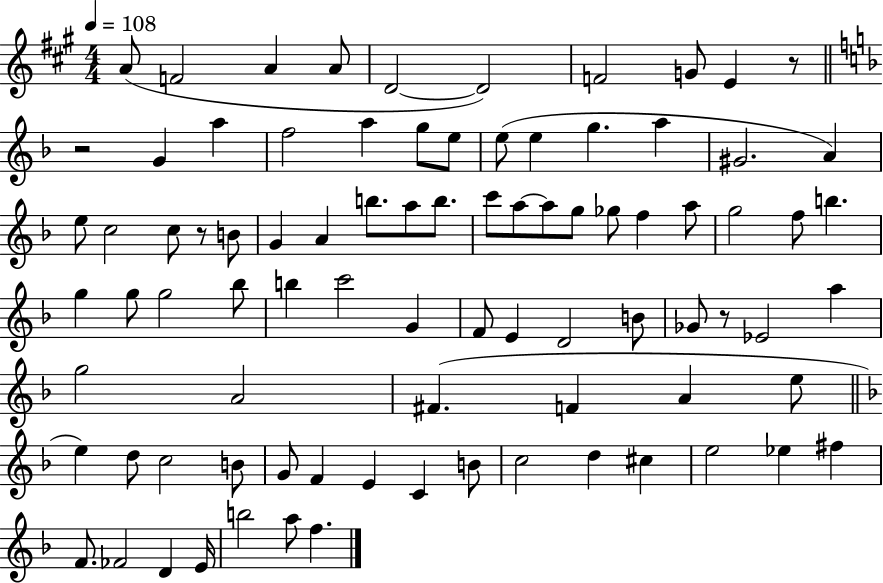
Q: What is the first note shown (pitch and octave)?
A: A4